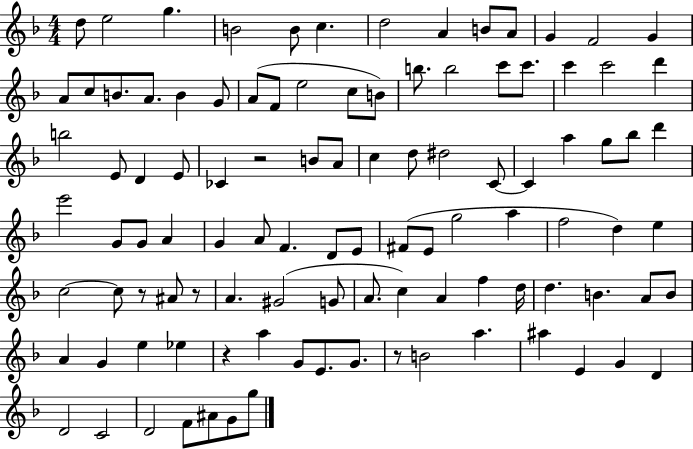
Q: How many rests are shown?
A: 5